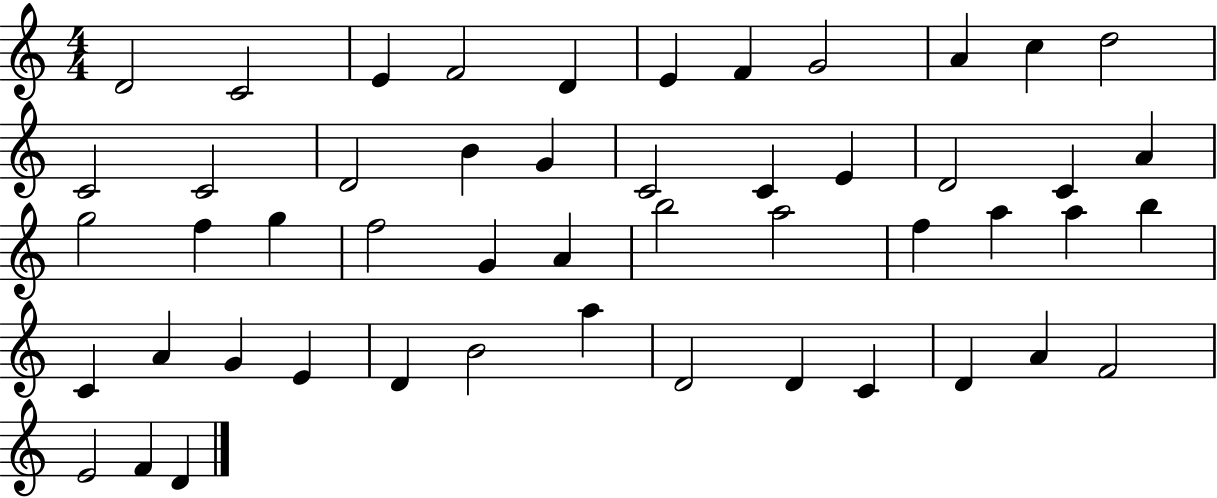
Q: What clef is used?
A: treble